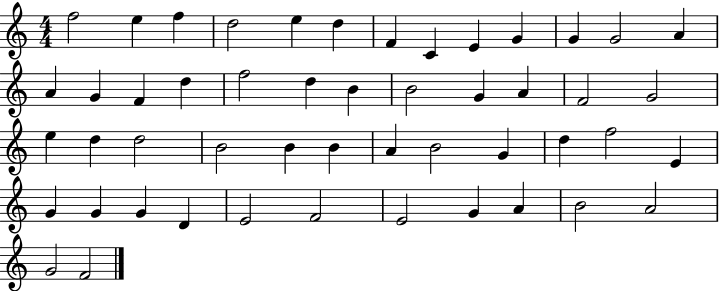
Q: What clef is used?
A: treble